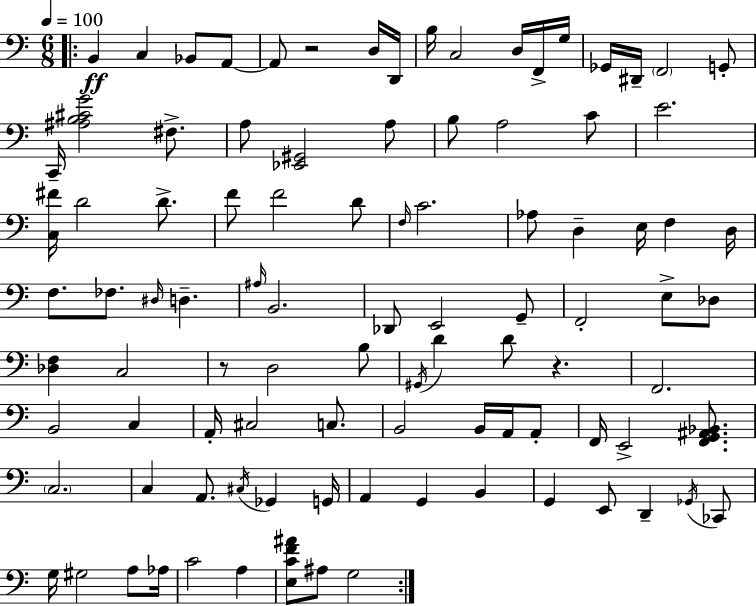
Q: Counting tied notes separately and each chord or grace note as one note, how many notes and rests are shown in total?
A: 97